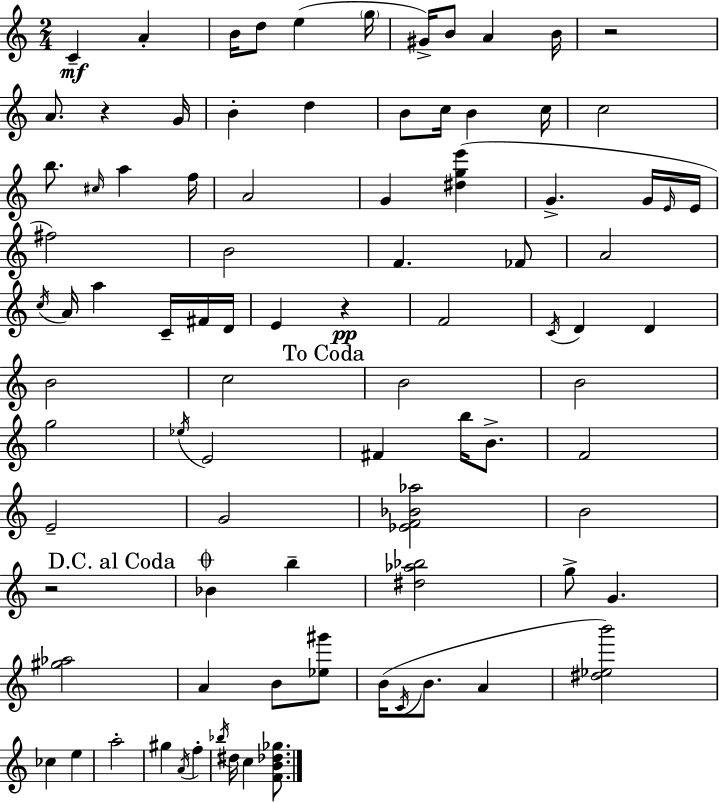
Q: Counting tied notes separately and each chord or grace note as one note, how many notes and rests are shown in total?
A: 89